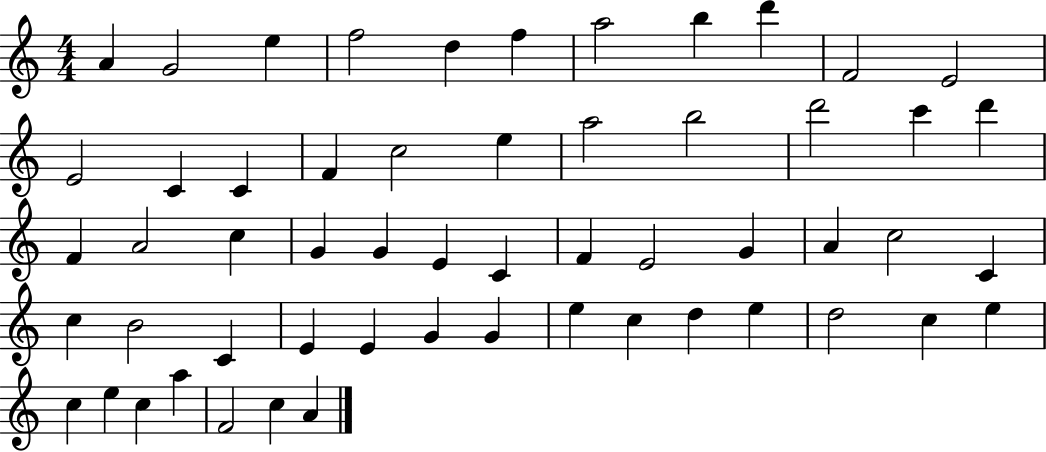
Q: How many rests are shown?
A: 0